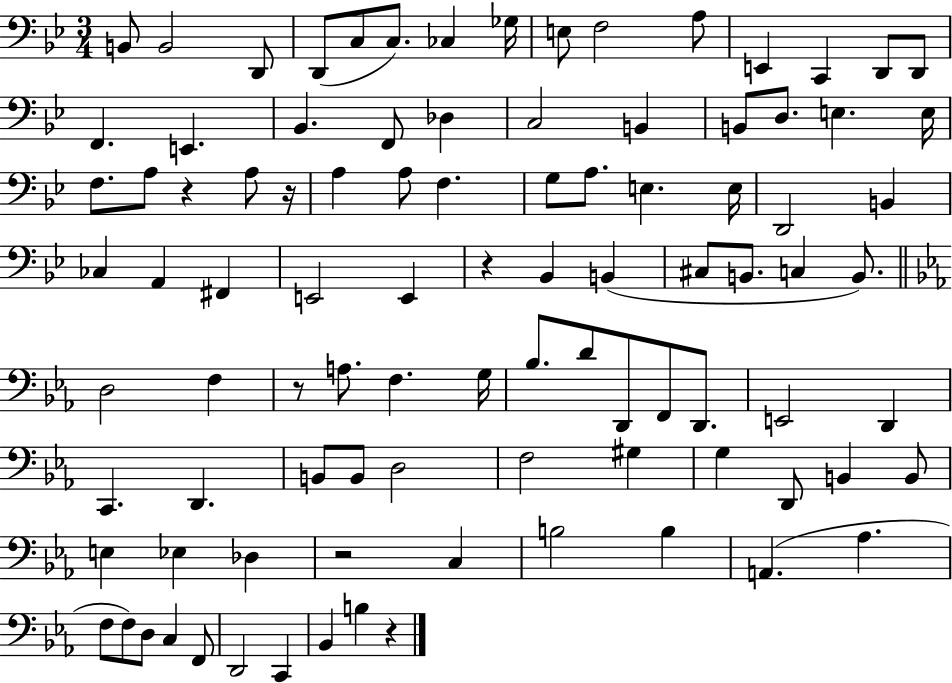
X:1
T:
M:3/4
L:1/8
K:Bb clef=bass
=B,, =B,,4 D,, | (D,, C, C,3/2) _C,2 _G,/2 | =E, F,4 A, | =E,,2 C,,2 D,, D,, |
F,,3 =E,,3 | B,,3 F,, _D,2 | C,4 =B,,2 | =B,, D,3/2 =E,3 =E,/2 |
F,3/2 A, z2 A, z/2 | A,2 A, F,3 | G, A,3/2 =E,3 =E,/2 | D,,4 =B,,2 |
_C,2 A,,2 ^F,,2 | =E,,4 =E,,2 | z2 B,,2 (=B,,2 | ^C, =B,,3/2 =C,2 =B,,3/2) ||
K:Eb clef=bass
D,4 F,2 | z =A,3/2 F,3 G,/2 | B,3/2 D D,, F,, D,,3/2 | =E,,4 D,,2 |
C,,3 D,,3 | =B,, =B,, D,4 | F,4 ^G,2 | G,2 D,, =B,,2 =B,, |
=E,2 _E,2 _D,2 | z4 C,2 | =B,4 =B,2 | (=A,,3 _A,3 |
F, F,) D, C,2 F,, | D,,4 C,,2 | B,,2 =B,2 z2 |]